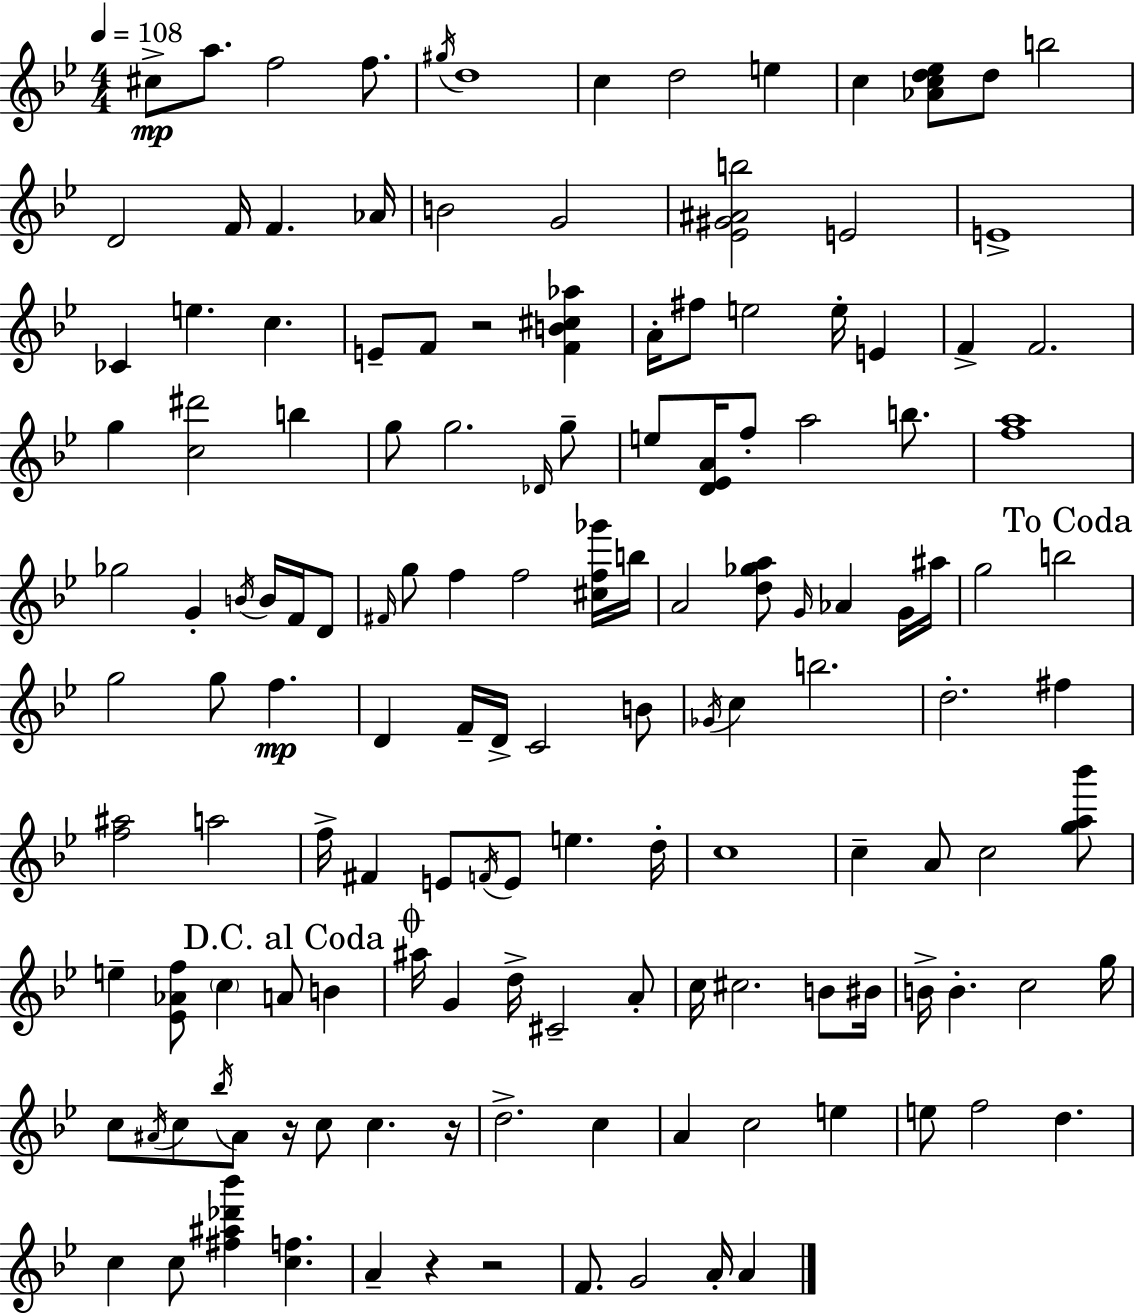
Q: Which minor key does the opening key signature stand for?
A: G minor